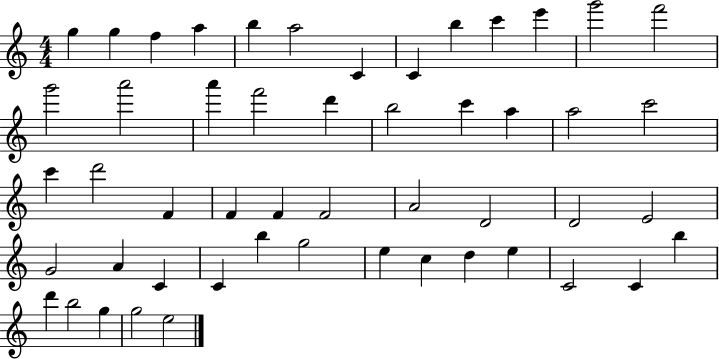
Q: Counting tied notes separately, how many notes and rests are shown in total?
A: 51